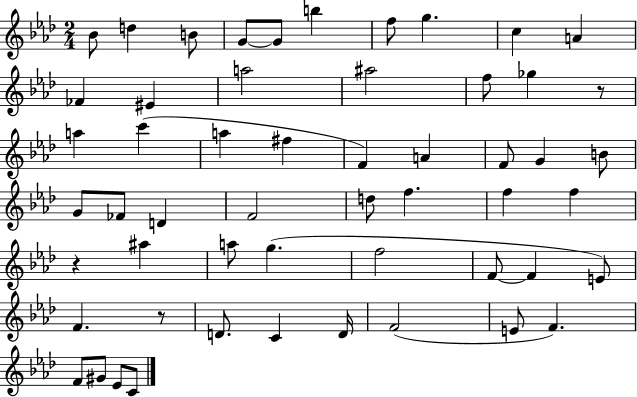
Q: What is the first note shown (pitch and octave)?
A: Bb4